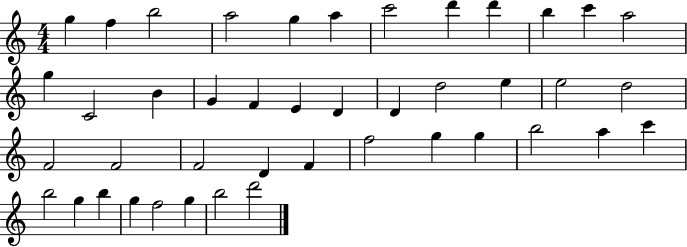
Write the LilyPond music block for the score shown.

{
  \clef treble
  \numericTimeSignature
  \time 4/4
  \key c \major
  g''4 f''4 b''2 | a''2 g''4 a''4 | c'''2 d'''4 d'''4 | b''4 c'''4 a''2 | \break g''4 c'2 b'4 | g'4 f'4 e'4 d'4 | d'4 d''2 e''4 | e''2 d''2 | \break f'2 f'2 | f'2 d'4 f'4 | f''2 g''4 g''4 | b''2 a''4 c'''4 | \break b''2 g''4 b''4 | g''4 f''2 g''4 | b''2 d'''2 | \bar "|."
}